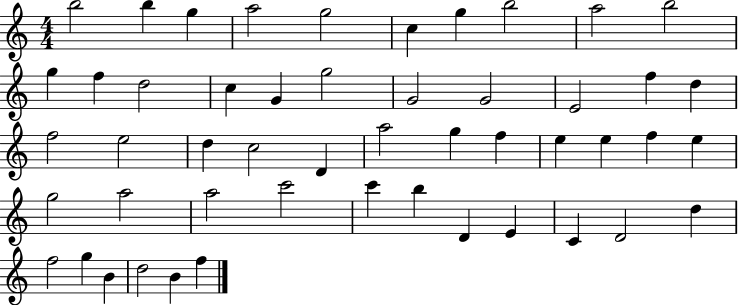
B5/h B5/q G5/q A5/h G5/h C5/q G5/q B5/h A5/h B5/h G5/q F5/q D5/h C5/q G4/q G5/h G4/h G4/h E4/h F5/q D5/q F5/h E5/h D5/q C5/h D4/q A5/h G5/q F5/q E5/q E5/q F5/q E5/q G5/h A5/h A5/h C6/h C6/q B5/q D4/q E4/q C4/q D4/h D5/q F5/h G5/q B4/q D5/h B4/q F5/q